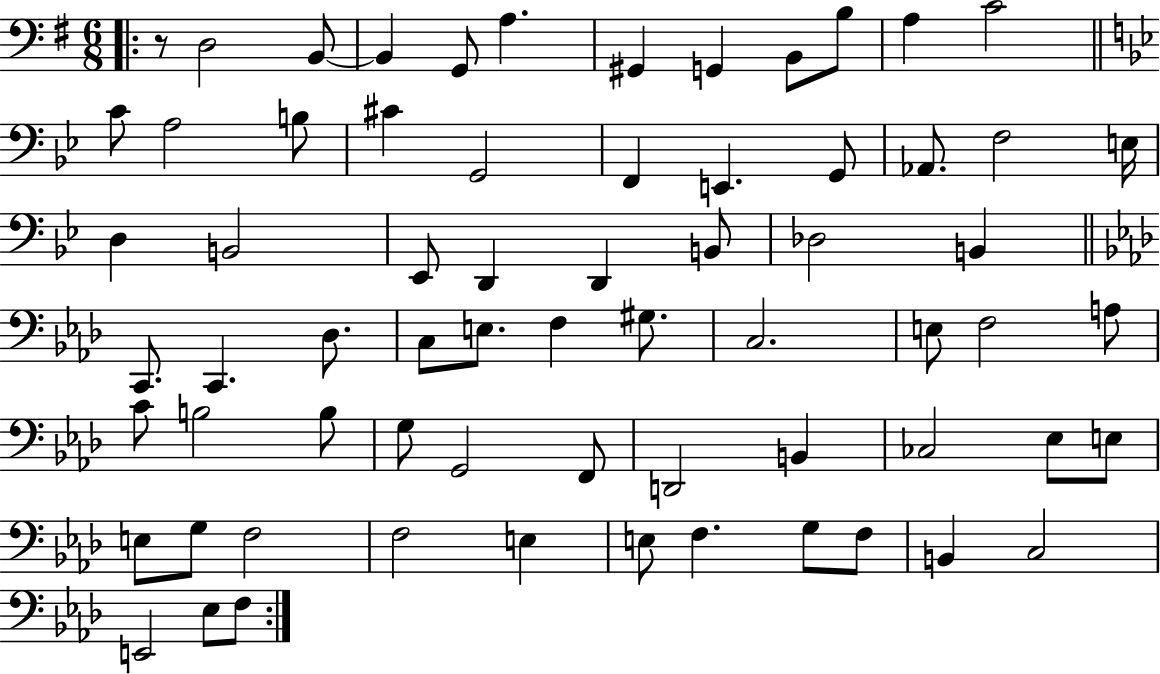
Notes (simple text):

R/e D3/h B2/e B2/q G2/e A3/q. G#2/q G2/q B2/e B3/e A3/q C4/h C4/e A3/h B3/e C#4/q G2/h F2/q E2/q. G2/e Ab2/e. F3/h E3/s D3/q B2/h Eb2/e D2/q D2/q B2/e Db3/h B2/q C2/e. C2/q. Db3/e. C3/e E3/e. F3/q G#3/e. C3/h. E3/e F3/h A3/e C4/e B3/h B3/e G3/e G2/h F2/e D2/h B2/q Cb3/h Eb3/e E3/e E3/e G3/e F3/h F3/h E3/q E3/e F3/q. G3/e F3/e B2/q C3/h E2/h Eb3/e F3/e